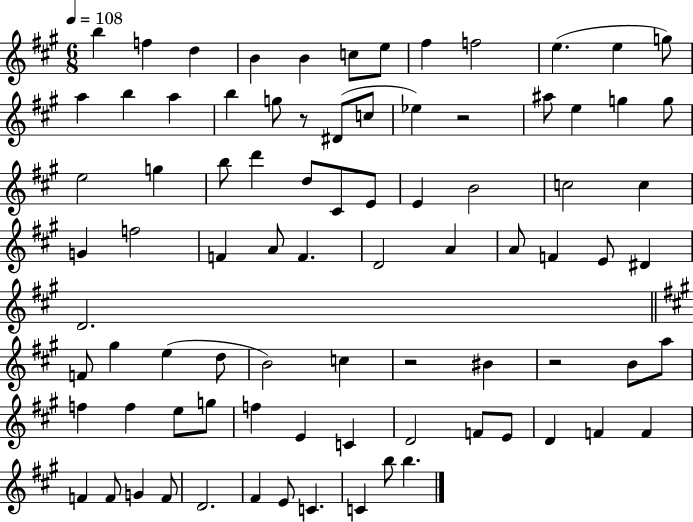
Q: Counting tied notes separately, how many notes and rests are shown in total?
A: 84